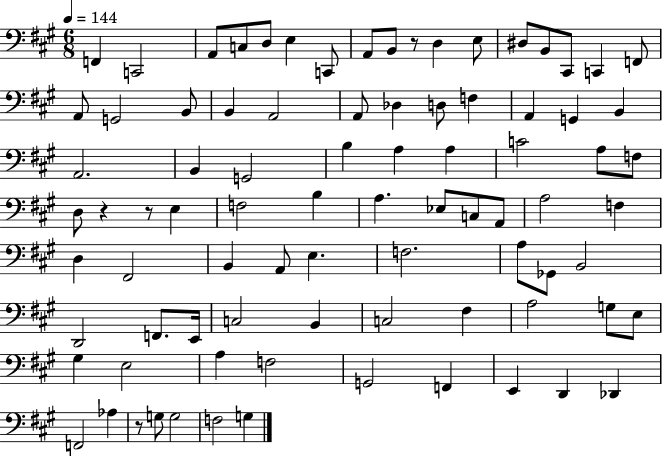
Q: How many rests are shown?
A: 4